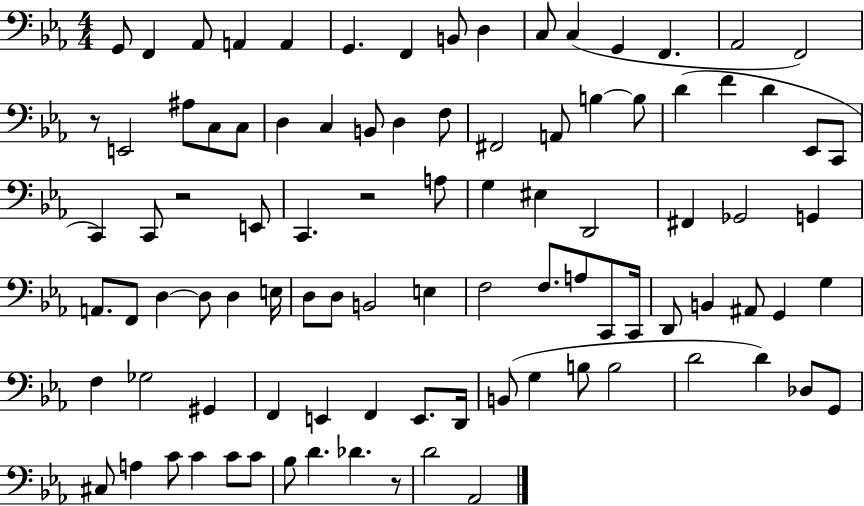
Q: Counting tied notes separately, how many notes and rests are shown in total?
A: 95